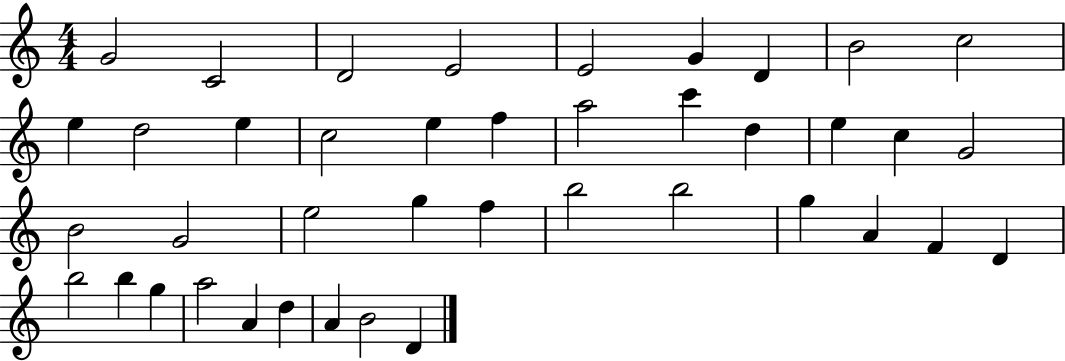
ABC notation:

X:1
T:
M:4/4
L:1/8
K:C
G4 C4 | D4 E4 | E4 G2 D2 | B4 c4 |
e2 d4 e2 | c4 e2 f2 | a4 c'2 d2 | e2 c2 G4 |
B4 G4 | e4 g2 f2 | b4 b4 | g2 A2 F2 D2 |
b4 b2 g2 | a4 A2 d2 | A2 B4 D2 |]